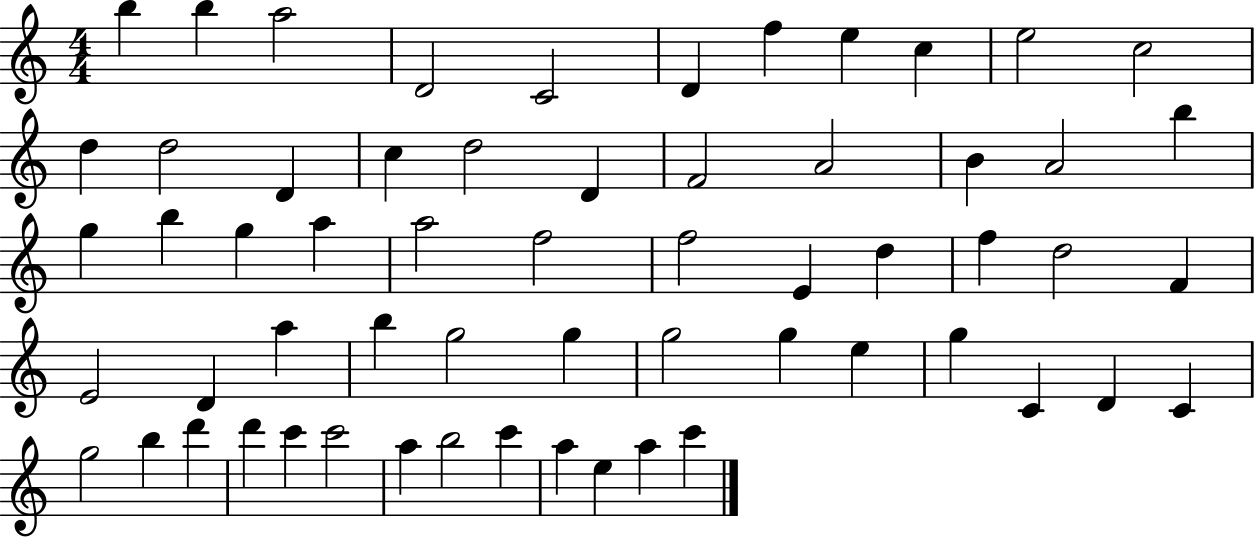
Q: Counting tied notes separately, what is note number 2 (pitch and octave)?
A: B5